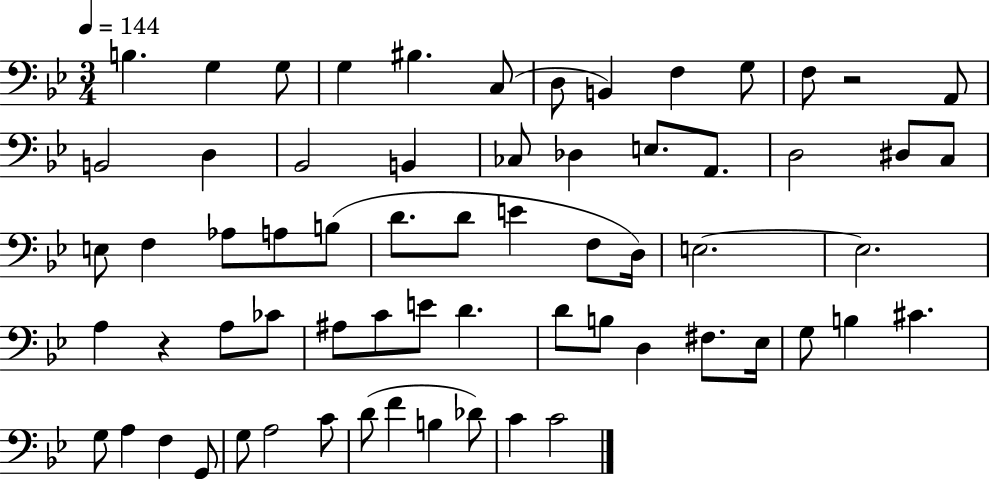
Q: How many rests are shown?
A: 2